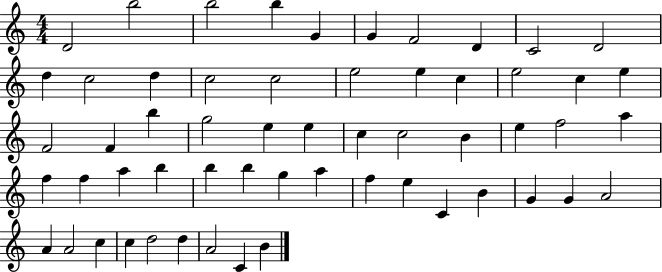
X:1
T:
M:4/4
L:1/8
K:C
D4 b4 | b4 b2 G2 | G2 F4 D2 | C4 D4 |
d2 c4 d2 | c4 c4 | e4 e2 c2 | e4 c2 e2 |
F4 F2 b2 | g4 e2 e2 | c2 c4 B2 | e2 f4 a2 |
f2 f2 a2 b2 | b2 b2 g2 a2 | f2 e2 C2 B2 | G2 G2 A4 |
A2 A4 c2 | c2 d4 d2 | A4 C2 B2 |]